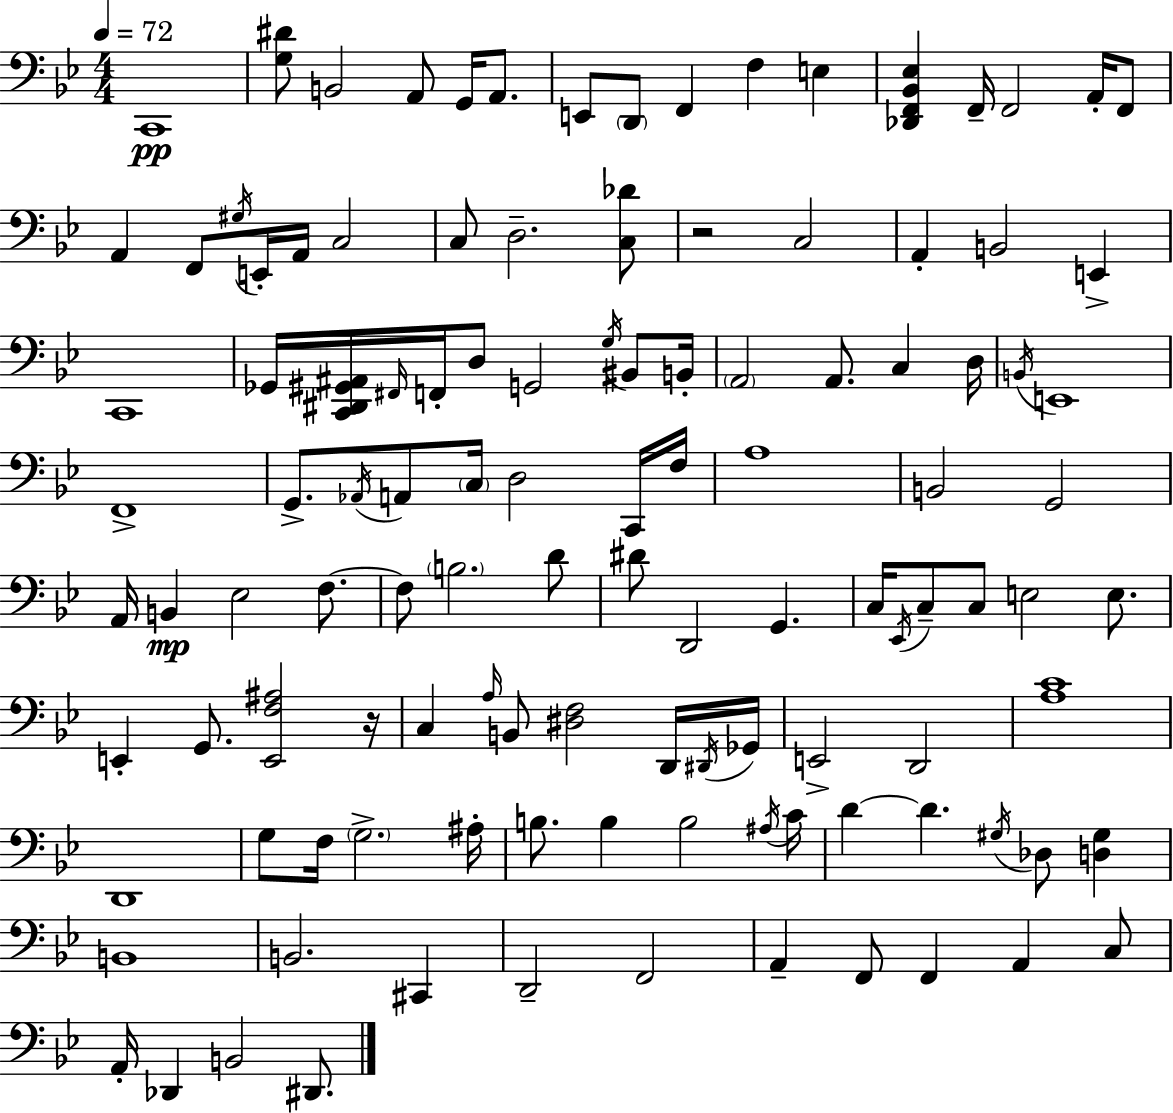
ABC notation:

X:1
T:
M:4/4
L:1/8
Q:1/4=72
K:Bb clef=bass
!pp!C,,8 | [G,^D] =B,,4 A,, G,,/2 A,,3/2 | =E,, D,, F,,2 F,2 =E,2 | [_D,,F,,B,,E,]2 !tenuto!F,,/2 F,,4 .A,,/2 F,, |
A,,2 F,, {/^G,/2} .=E,,/2 A,,/2 C,4 | C, !tenuto!D,6 [C,_D] | z4 C,4 | .A,,2 =B,,4 !accent!=E,,2 |
C,,8 | _G,,/2 [C,,^D,,^G,,^A,,]/2 {^F,,/2} .=F,,/2 =D, =G,,4 {/=G,/2} ^B,, .=B,,/2 | A,,4 A,,3/2 C,2 D,/2 | {/=B,,/2} =E,,8 |
!accent!F,,8 | !accent!G,,3/2 {/_A,,/2} =A,, C,/2 D,4 C,,/2 F,/2 | A,8 | =B,,4 G,,4 |
A,,/2 !mp!=B,,2 E,4 F,3/2- | F, =B,6 D | ^D =D,,4 G,,3 | C,/2 {/E,,/2} !tenuto!C, C, =E,4 =E,3/2 |
.=E,,2 G,,3/2 [=E,,F,^A,]4 z/2 | C,2 {A,/2} =B,, [^D,F,]4 =D,,/2 {/^D,,/2} _G,,/2 | !accent!=E,,4 D,,4 | [A,C]8 |
D,,8 | G, F,/2 !accent!G,6 .^A,/2 | =B,3/2 =B,2 =B,4 {/^A,/2} C/2 | D2- D3 {/^G,/2} _D, [=D,^G,]2 |
=B,,8 | =B,,6 ^C,,2 | !tenuto!D,,4 F,,4 | !tenuto!A,,2 F,, F,,2 A,,2 C, |
.A,,/2 _D,,2 =B,,4 ^D,,3/2 |]